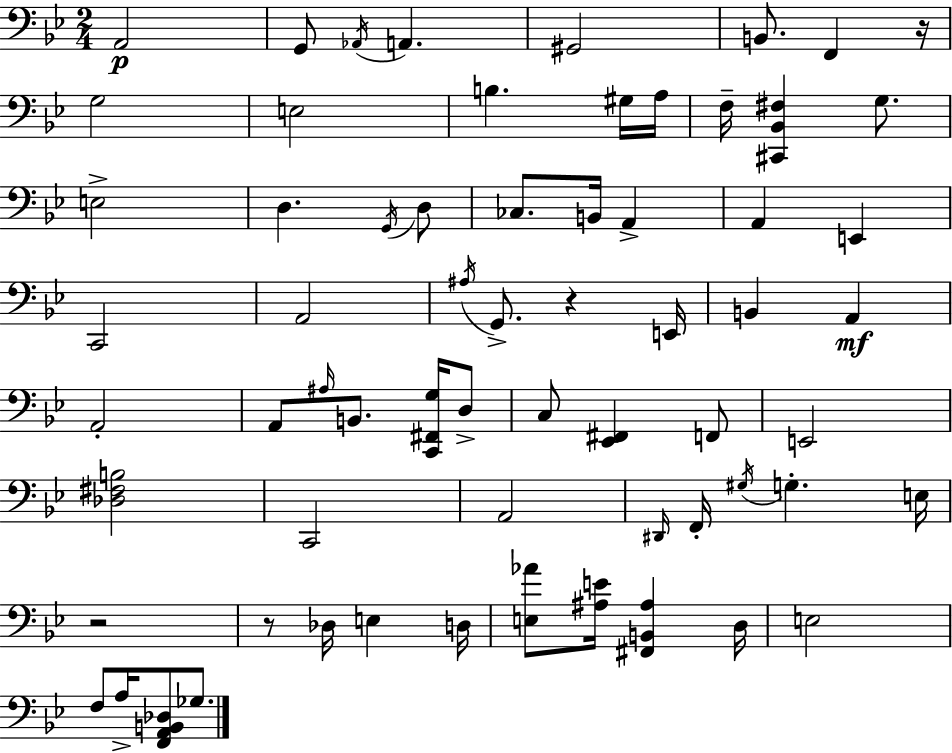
{
  \clef bass
  \numericTimeSignature
  \time 2/4
  \key g \minor
  a,2\p | g,8 \acciaccatura { aes,16 } a,4. | gis,2 | b,8. f,4 r16 | \break g2 | e2 | b4. gis16 a16 | f16-- <cis, bes, fis>4 g8. | \break e2-> | d4. \acciaccatura { g,16 } d8 | ces8. b,16 a,4-> | a,4 e,4 | \break c,2 | a,2 | \acciaccatura { ais16 } g,8.-> r4 e,16 | b,4 a,4\mf | \break a,2-. | a,8 \grace { ais16 } b,8. <c, fis, g>16 d8-> | c8 <ees, fis,>4 f,8 | e,2 | \break <des fis b>2 | c,2 | a,2 | \grace { dis,16 } f,16-. \acciaccatura { gis16 } g4.-. e16 | \break r2 | r8 des16 e4 d16 | <e aes'>8 <ais e'>16 <fis, b, ais>4 d16 | e2 | \break f8 a16-> <f, a, b, des>8 ges8. | \bar "|."
}